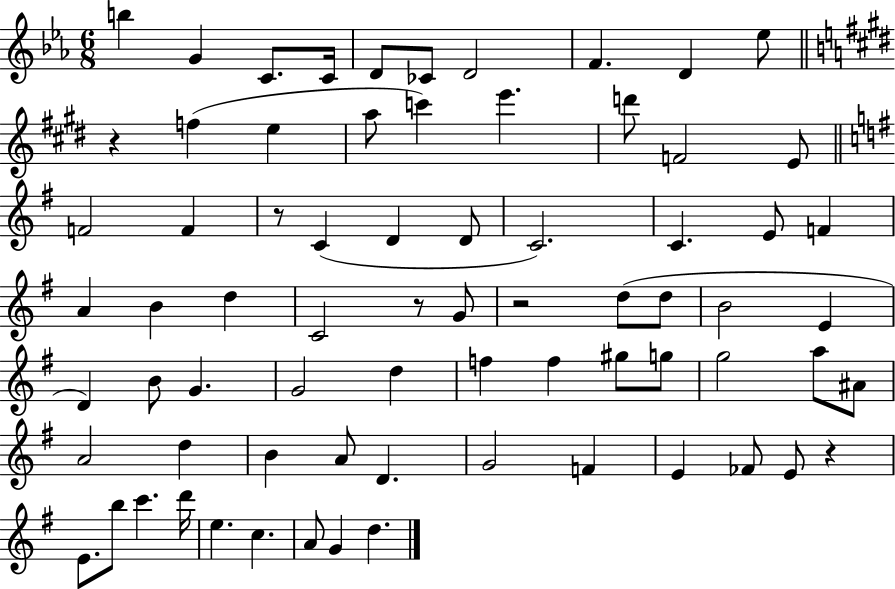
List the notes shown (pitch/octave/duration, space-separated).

B5/q G4/q C4/e. C4/s D4/e Cb4/e D4/h F4/q. D4/q Eb5/e R/q F5/q E5/q A5/e C6/q E6/q. D6/e F4/h E4/e F4/h F4/q R/e C4/q D4/q D4/e C4/h. C4/q. E4/e F4/q A4/q B4/q D5/q C4/h R/e G4/e R/h D5/e D5/e B4/h E4/q D4/q B4/e G4/q. G4/h D5/q F5/q F5/q G#5/e G5/e G5/h A5/e A#4/e A4/h D5/q B4/q A4/e D4/q. G4/h F4/q E4/q Fb4/e E4/e R/q E4/e. B5/e C6/q. D6/s E5/q. C5/q. A4/e G4/q D5/q.